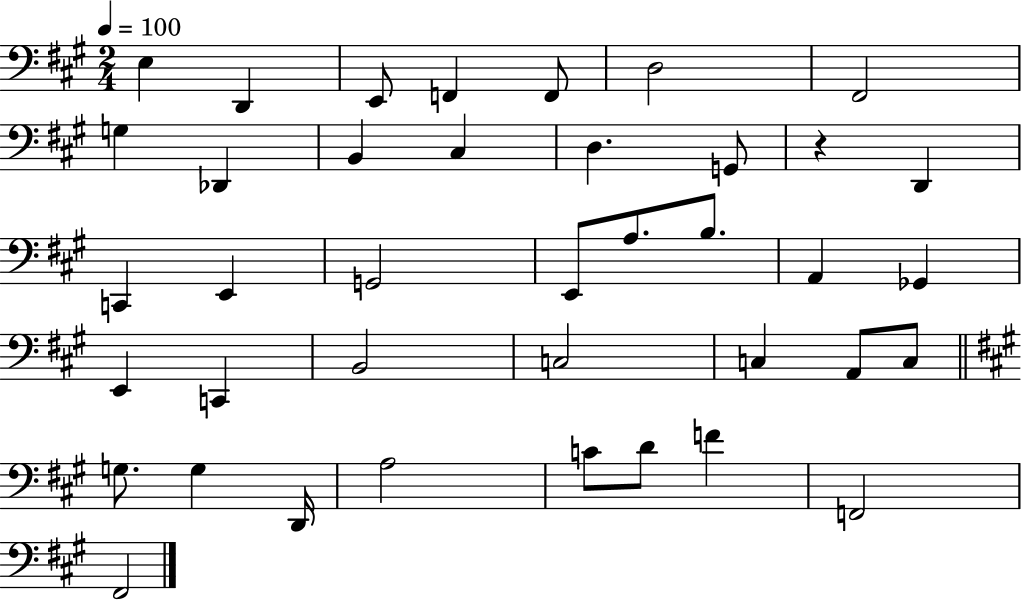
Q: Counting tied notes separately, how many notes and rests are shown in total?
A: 39